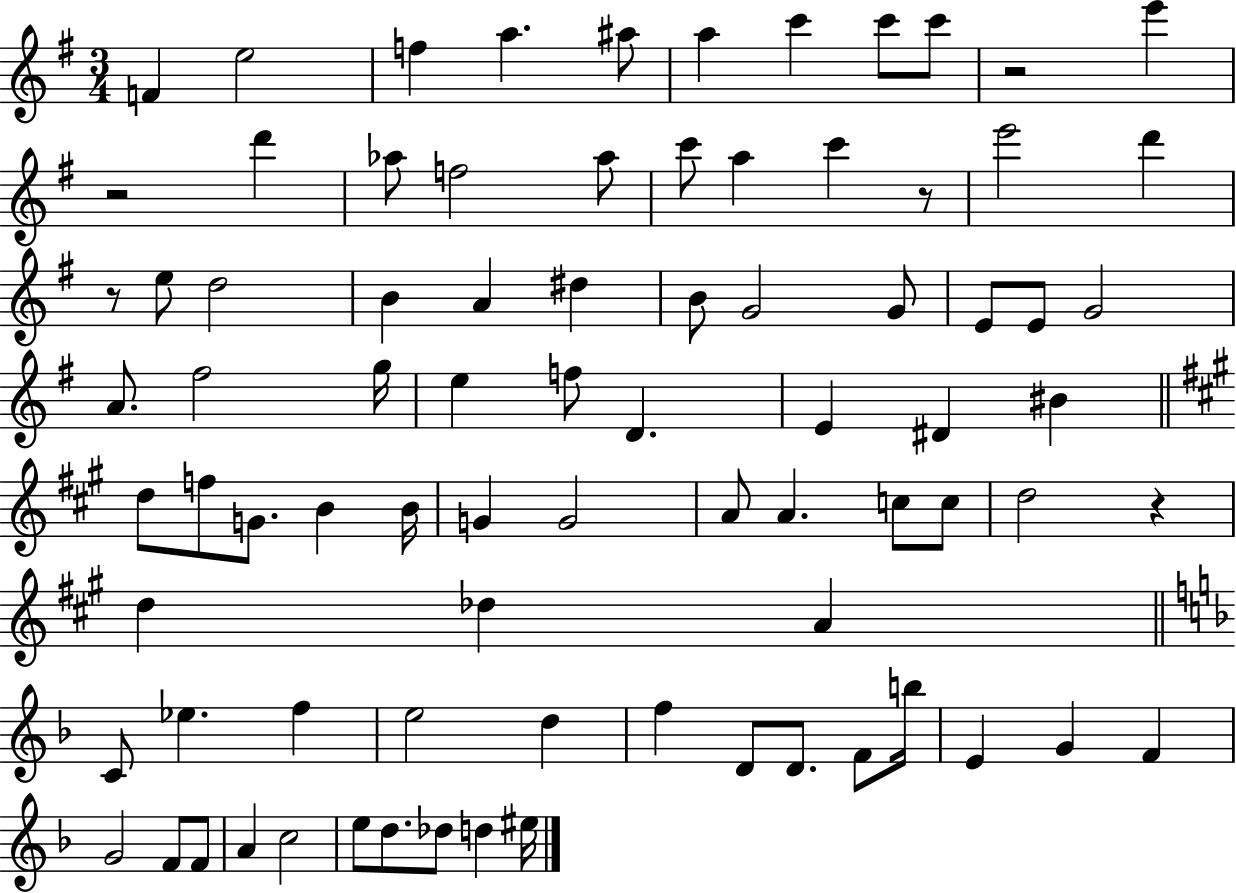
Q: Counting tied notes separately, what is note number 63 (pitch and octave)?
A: F4